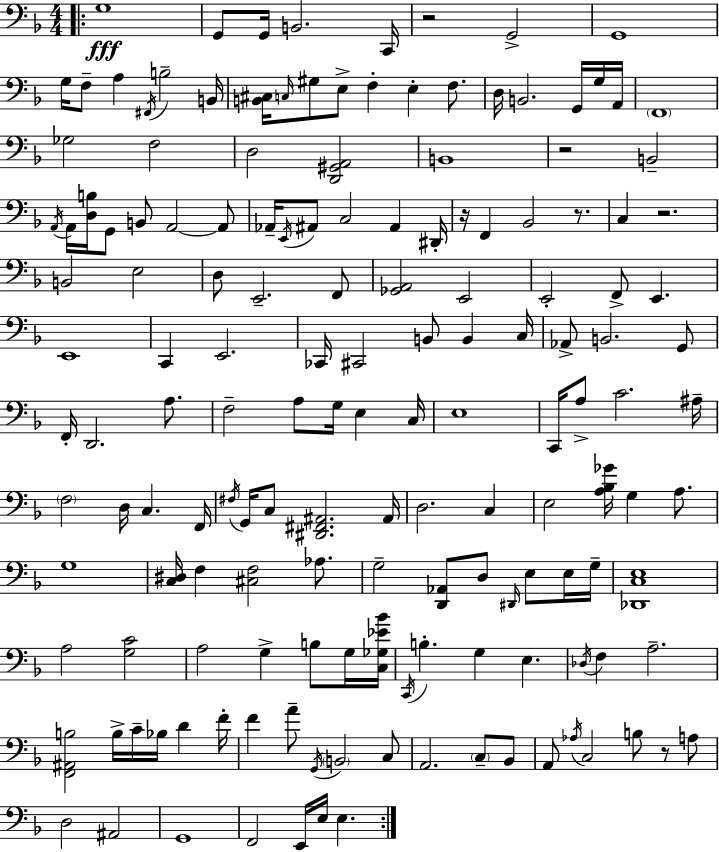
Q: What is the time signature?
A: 4/4